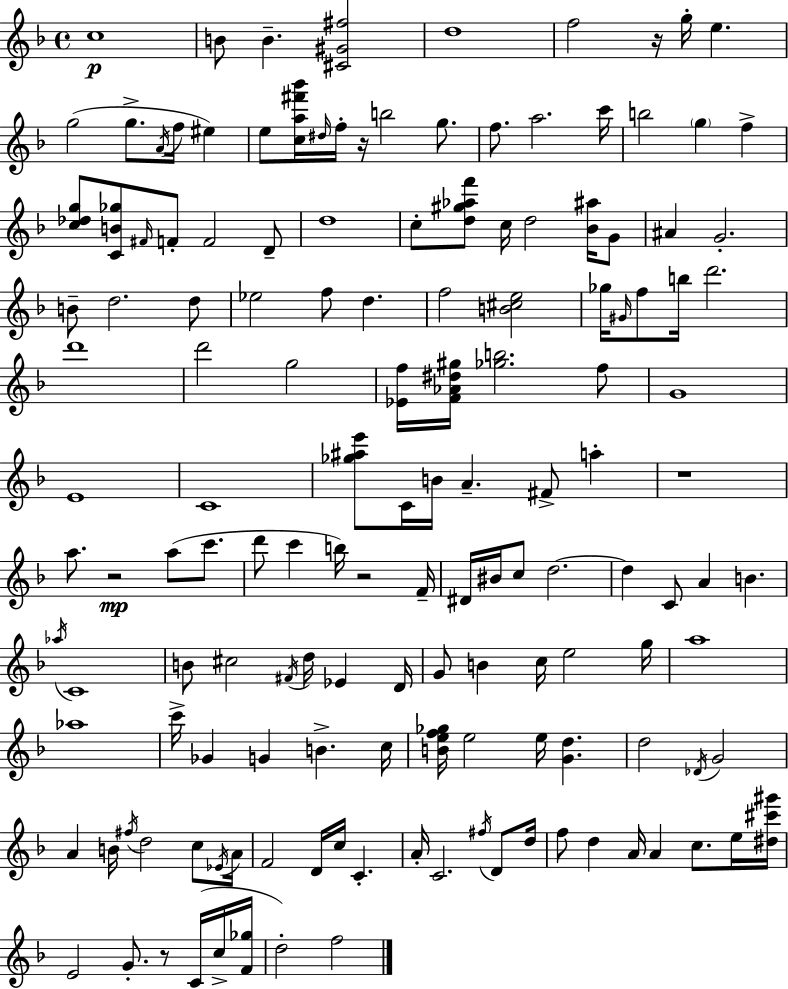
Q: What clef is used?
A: treble